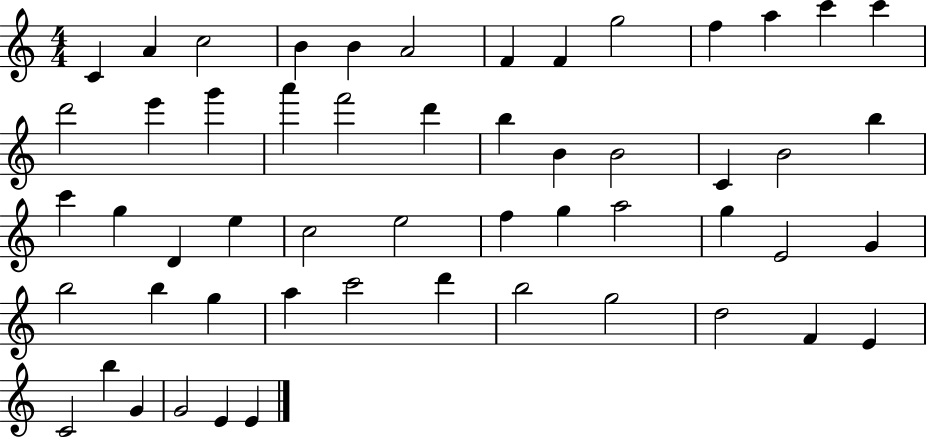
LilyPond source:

{
  \clef treble
  \numericTimeSignature
  \time 4/4
  \key c \major
  c'4 a'4 c''2 | b'4 b'4 a'2 | f'4 f'4 g''2 | f''4 a''4 c'''4 c'''4 | \break d'''2 e'''4 g'''4 | a'''4 f'''2 d'''4 | b''4 b'4 b'2 | c'4 b'2 b''4 | \break c'''4 g''4 d'4 e''4 | c''2 e''2 | f''4 g''4 a''2 | g''4 e'2 g'4 | \break b''2 b''4 g''4 | a''4 c'''2 d'''4 | b''2 g''2 | d''2 f'4 e'4 | \break c'2 b''4 g'4 | g'2 e'4 e'4 | \bar "|."
}